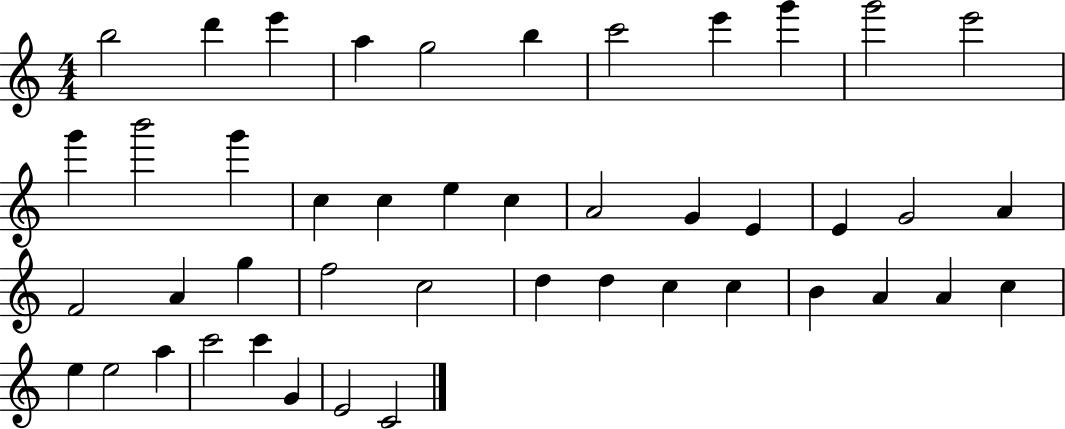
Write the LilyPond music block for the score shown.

{
  \clef treble
  \numericTimeSignature
  \time 4/4
  \key c \major
  b''2 d'''4 e'''4 | a''4 g''2 b''4 | c'''2 e'''4 g'''4 | g'''2 e'''2 | \break g'''4 b'''2 g'''4 | c''4 c''4 e''4 c''4 | a'2 g'4 e'4 | e'4 g'2 a'4 | \break f'2 a'4 g''4 | f''2 c''2 | d''4 d''4 c''4 c''4 | b'4 a'4 a'4 c''4 | \break e''4 e''2 a''4 | c'''2 c'''4 g'4 | e'2 c'2 | \bar "|."
}